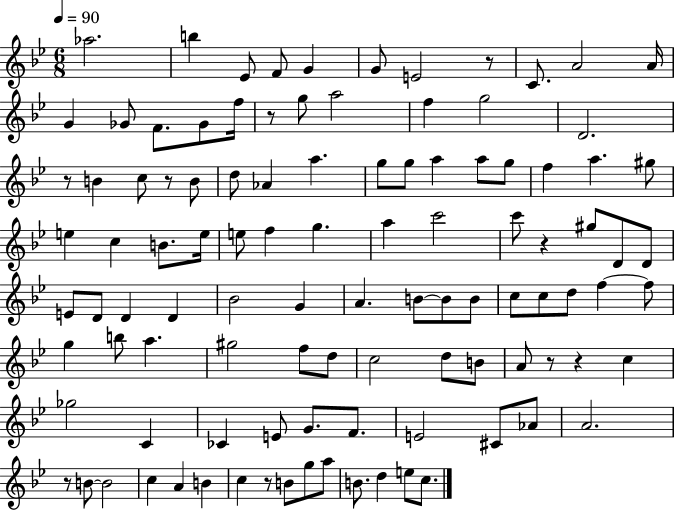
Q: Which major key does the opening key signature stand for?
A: Bb major